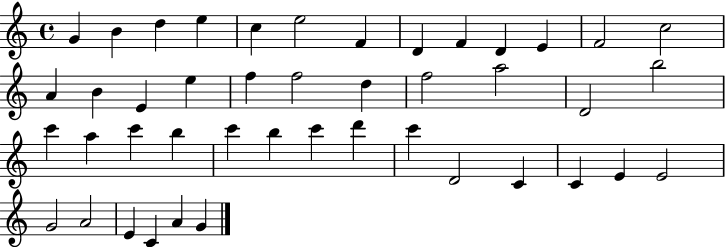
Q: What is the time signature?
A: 4/4